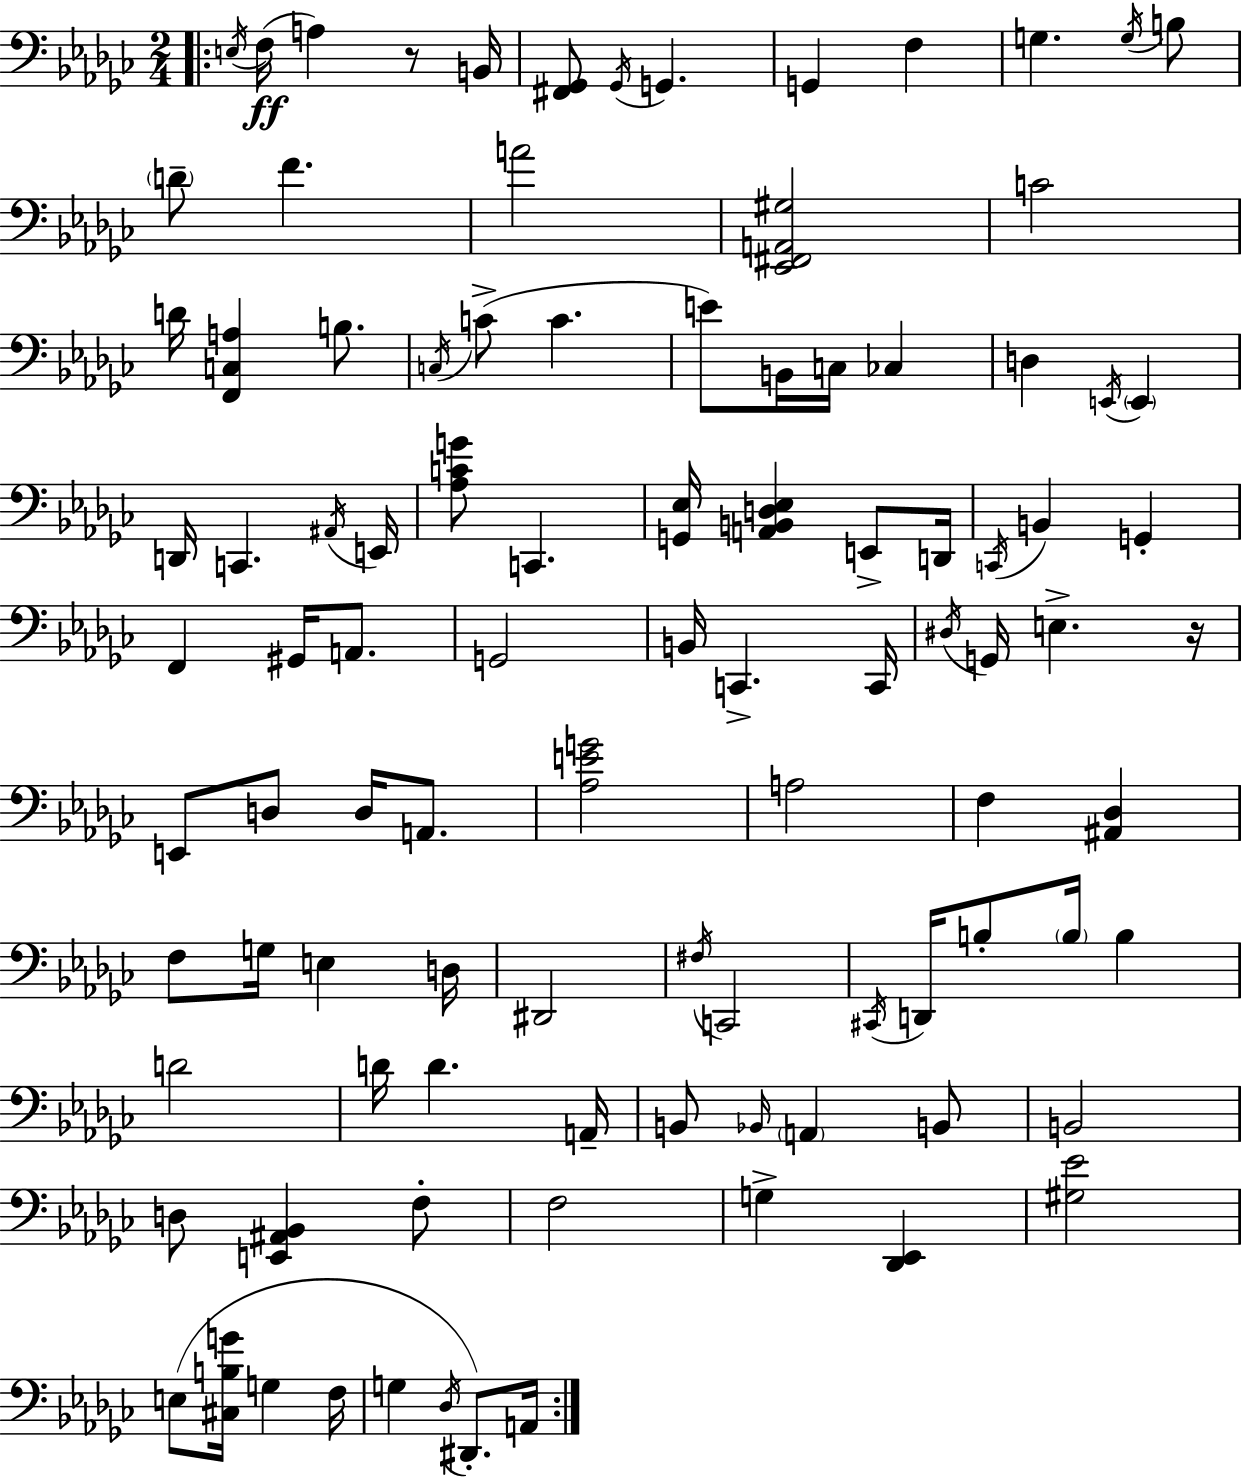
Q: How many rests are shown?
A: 2